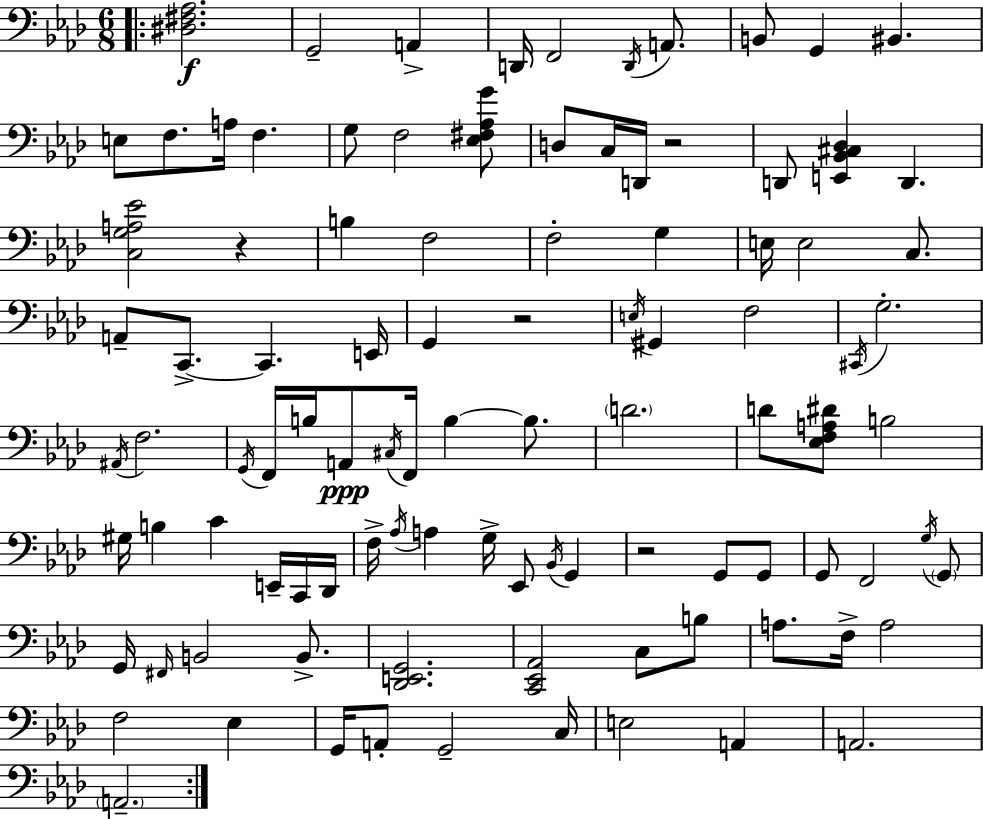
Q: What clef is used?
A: bass